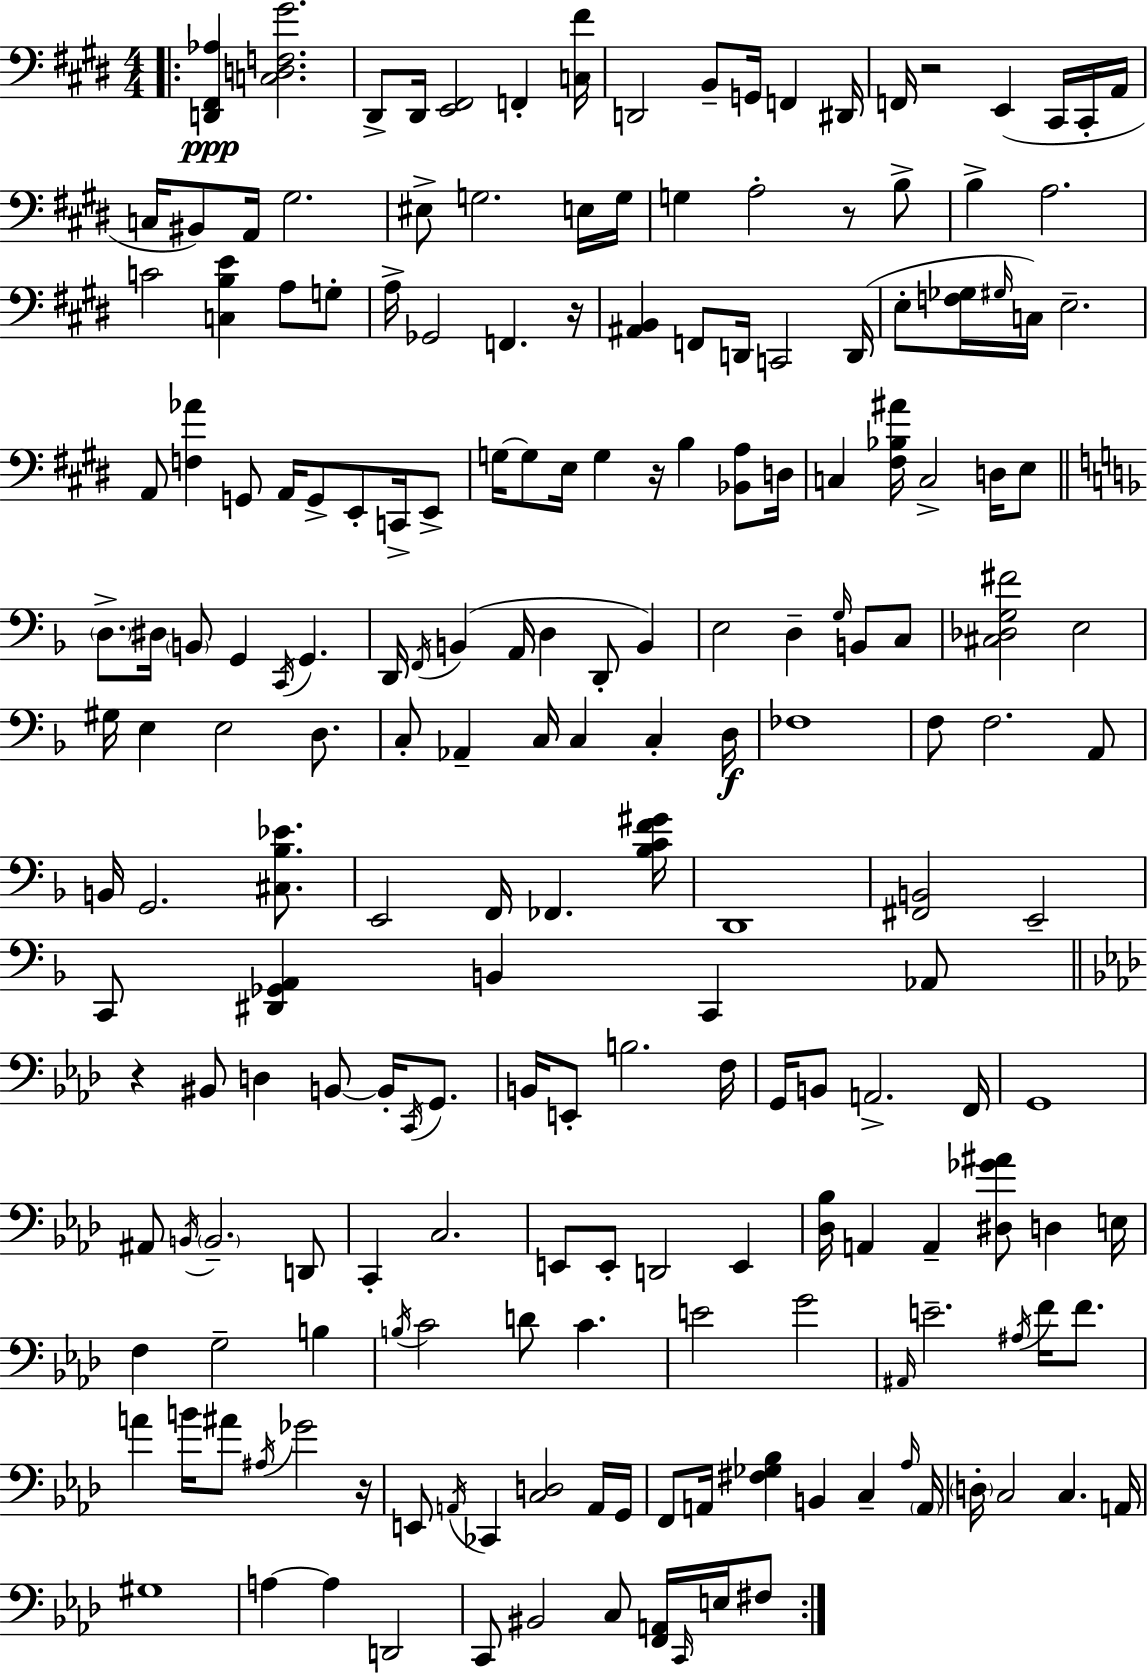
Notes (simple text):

[D2,F#2,Ab3]/q [C3,D3,F3,G#4]/h. D#2/e D#2/s [E2,F#2]/h F2/q [C3,F#4]/s D2/h B2/e G2/s F2/q D#2/s F2/s R/h E2/q C#2/s C#2/s A2/s C3/s B#2/e A2/s G#3/h. E#3/e G3/h. E3/s G3/s G3/q A3/h R/e B3/e B3/q A3/h. C4/h [C3,B3,E4]/q A3/e G3/e A3/s Gb2/h F2/q. R/s [A#2,B2]/q F2/e D2/s C2/h D2/s E3/e [F3,Gb3]/s {G#3/s} C3/s E3/h. A2/e [F3,Ab4]/q G2/e A2/s G2/e E2/e C2/s E2/e G3/s G3/e E3/s G3/q R/s B3/q [Bb2,A3]/e D3/s C3/q [F#3,Bb3,A#4]/s C3/h D3/s E3/e D3/e. D#3/s B2/e G2/q {C2/s} G2/q. D2/s {F2/s} B2/q A2/s D3/q D2/e B2/q E3/h D3/q {G3/s} B2/e C3/e [C#3,Db3,G3,F#4]/h E3/h G#3/s E3/q E3/h D3/e. C3/e Ab2/q C3/s C3/q C3/q D3/s Fb3/w F3/e F3/h. A2/e B2/s G2/h. [C#3,Bb3,Eb4]/e. E2/h F2/s Fb2/q. [Bb3,C4,F4,G#4]/s D2/w [F#2,B2]/h E2/h C2/e [D#2,Gb2,A2]/q B2/q C2/q Ab2/e R/q B#2/e D3/q B2/e B2/s {C2/s} G2/e. B2/s E2/e B3/h. F3/s G2/s B2/e A2/h. F2/s G2/w A#2/e {B2/s} B2/h. D2/e C2/q C3/h. E2/e E2/e D2/h E2/q [Db3,Bb3]/s A2/q A2/q [D#3,Gb4,A#4]/e D3/q E3/s F3/q G3/h B3/q {B3/s} C4/h D4/e C4/q. E4/h G4/h {A#2/s} E4/h. {A#3/s} F4/s F4/e. A4/q B4/s A#4/e {A#3/s} Gb4/h R/s E2/e {A2/s} Cb2/q [C3,D3]/h A2/s G2/s F2/e A2/s [F#3,Gb3,Bb3]/q B2/q C3/q {Ab3/s} A2/s D3/s C3/h C3/q. A2/s G#3/w A3/q A3/q D2/h C2/e B#2/h C3/e [F2,A2]/s {C2/s} E3/s F#3/e